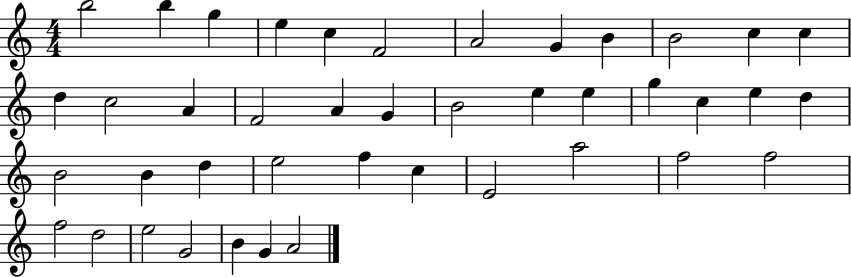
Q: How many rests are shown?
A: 0